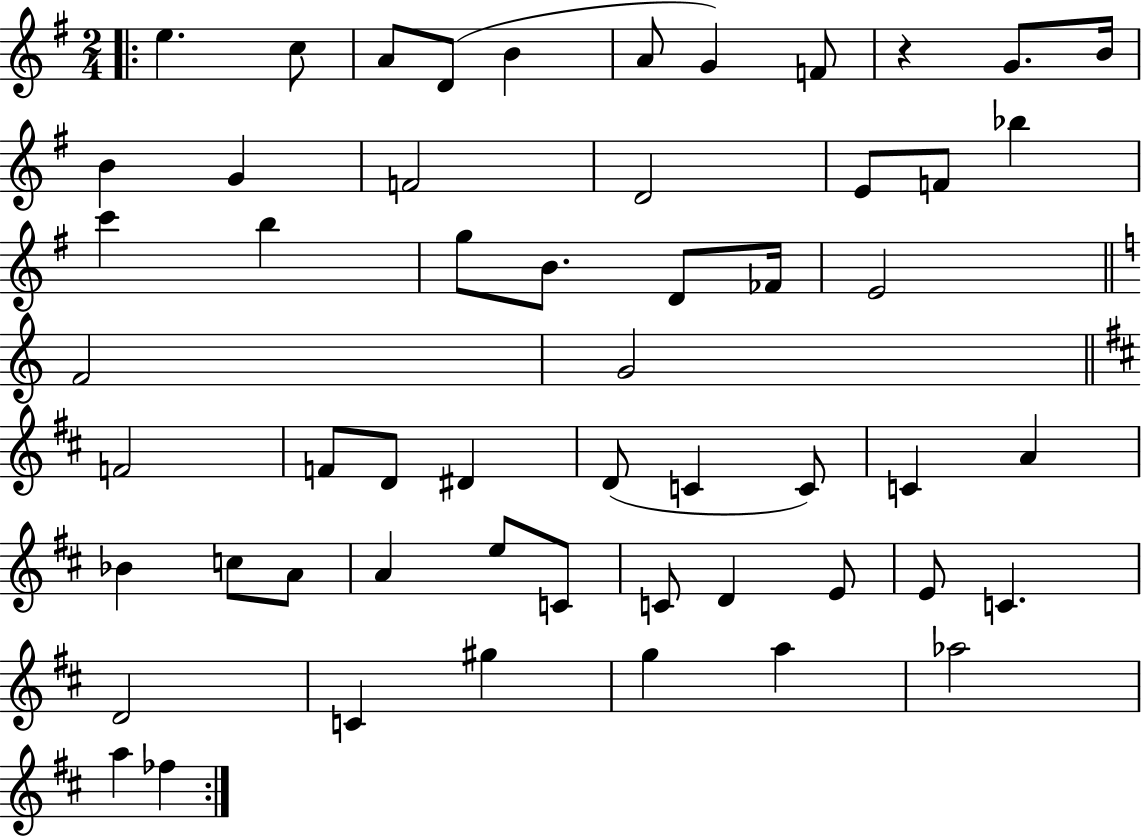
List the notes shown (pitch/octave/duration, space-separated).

E5/q. C5/e A4/e D4/e B4/q A4/e G4/q F4/e R/q G4/e. B4/s B4/q G4/q F4/h D4/h E4/e F4/e Bb5/q C6/q B5/q G5/e B4/e. D4/e Fb4/s E4/h F4/h G4/h F4/h F4/e D4/e D#4/q D4/e C4/q C4/e C4/q A4/q Bb4/q C5/e A4/e A4/q E5/e C4/e C4/e D4/q E4/e E4/e C4/q. D4/h C4/q G#5/q G5/q A5/q Ab5/h A5/q Fb5/q